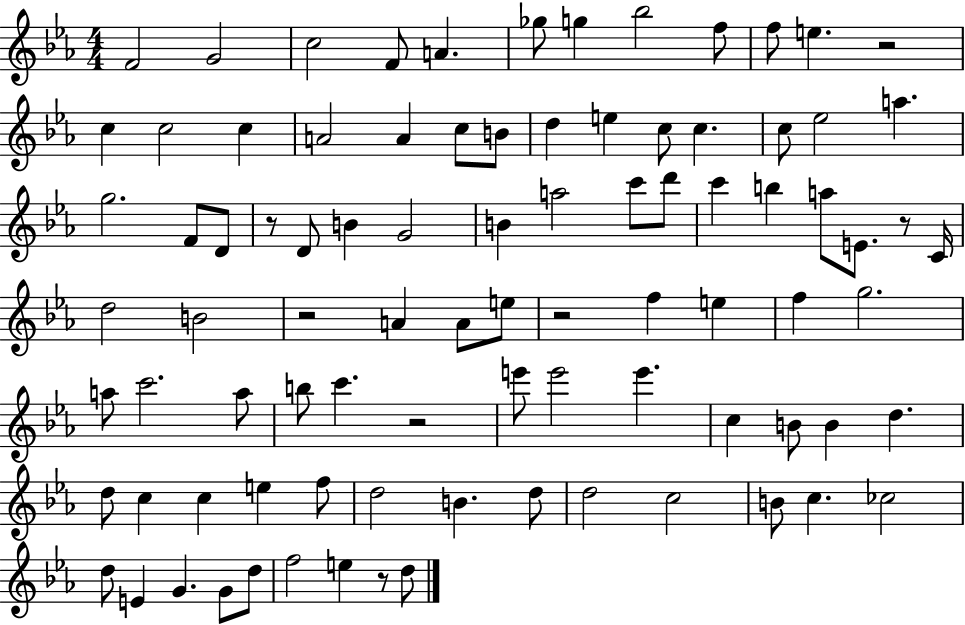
{
  \clef treble
  \numericTimeSignature
  \time 4/4
  \key ees \major
  f'2 g'2 | c''2 f'8 a'4. | ges''8 g''4 bes''2 f''8 | f''8 e''4. r2 | \break c''4 c''2 c''4 | a'2 a'4 c''8 b'8 | d''4 e''4 c''8 c''4. | c''8 ees''2 a''4. | \break g''2. f'8 d'8 | r8 d'8 b'4 g'2 | b'4 a''2 c'''8 d'''8 | c'''4 b''4 a''8 e'8. r8 c'16 | \break d''2 b'2 | r2 a'4 a'8 e''8 | r2 f''4 e''4 | f''4 g''2. | \break a''8 c'''2. a''8 | b''8 c'''4. r2 | e'''8 e'''2 e'''4. | c''4 b'8 b'4 d''4. | \break d''8 c''4 c''4 e''4 f''8 | d''2 b'4. d''8 | d''2 c''2 | b'8 c''4. ces''2 | \break d''8 e'4 g'4. g'8 d''8 | f''2 e''4 r8 d''8 | \bar "|."
}